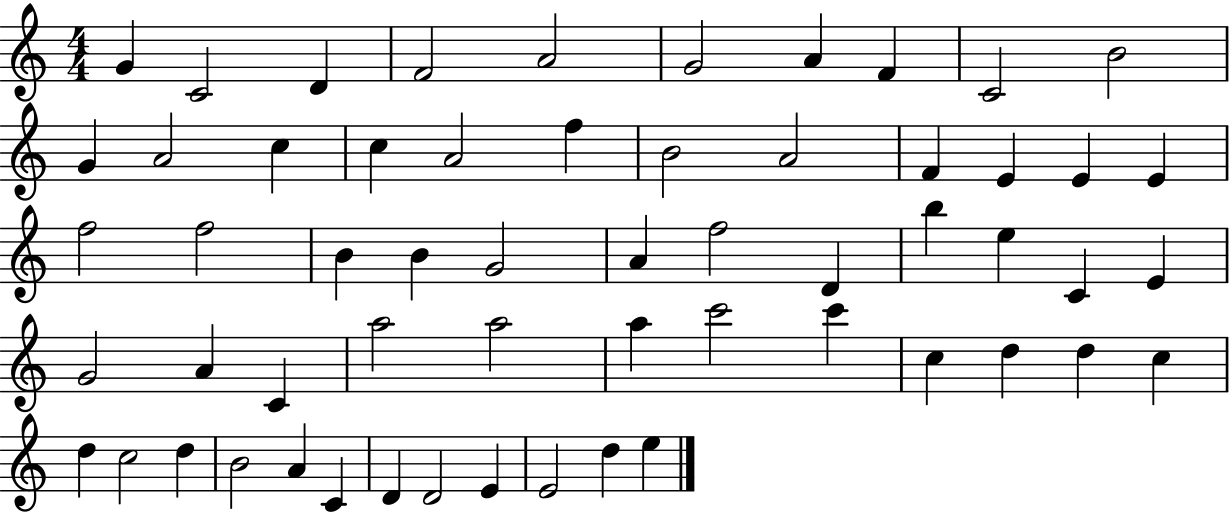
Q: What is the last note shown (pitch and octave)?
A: E5